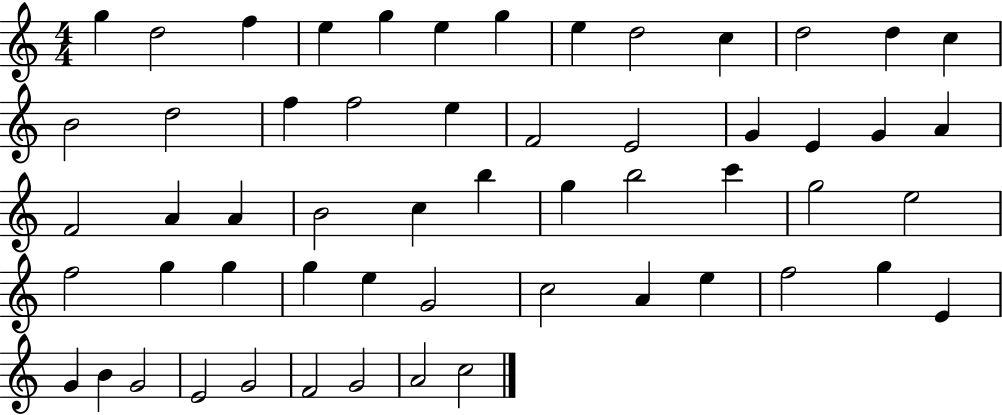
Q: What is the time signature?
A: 4/4